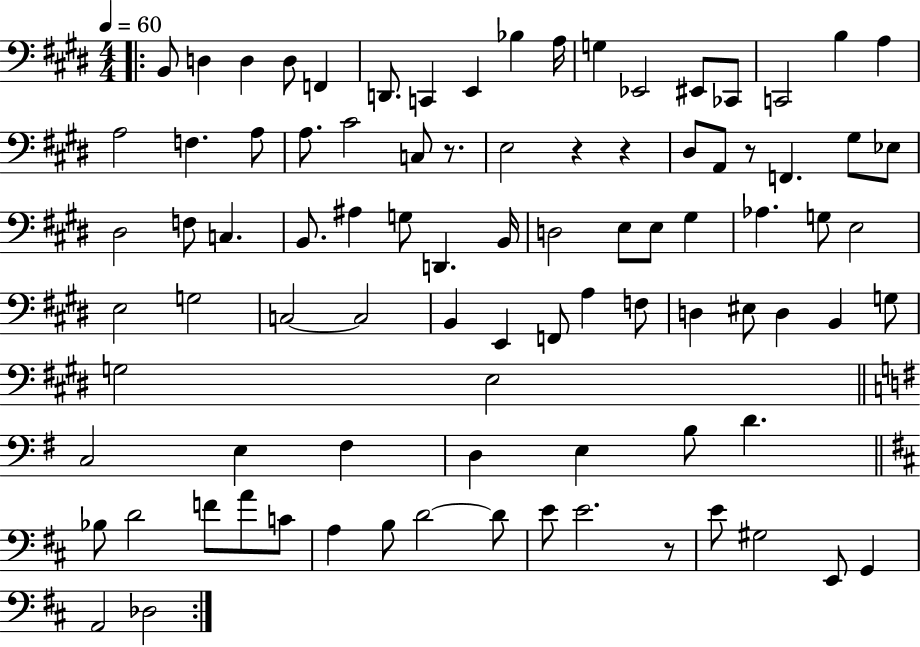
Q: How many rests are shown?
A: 5